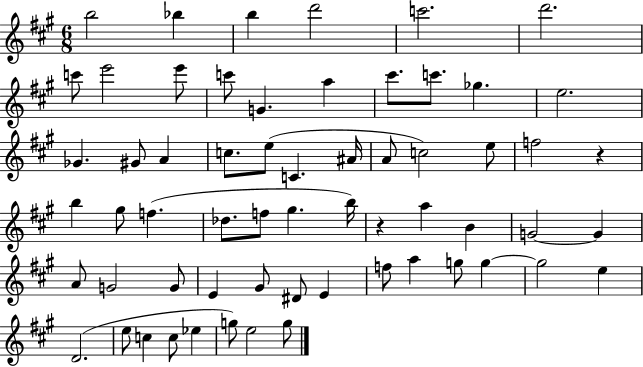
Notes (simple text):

B5/h Bb5/q B5/q D6/h C6/h. D6/h. C6/e E6/h E6/e C6/e G4/q. A5/q C#6/e. C6/e. Gb5/q. E5/h. Gb4/q. G#4/e A4/q C5/e. E5/e C4/q. A#4/s A4/e C5/h E5/e F5/h R/q B5/q G#5/e F5/q. Db5/e. F5/e G#5/q. B5/s R/q A5/q B4/q G4/h G4/q A4/e G4/h G4/e E4/q G#4/e D#4/e E4/q F5/e A5/q G5/e G5/q G5/h E5/q D4/h. E5/e C5/q C5/e Eb5/q G5/e E5/h G5/e